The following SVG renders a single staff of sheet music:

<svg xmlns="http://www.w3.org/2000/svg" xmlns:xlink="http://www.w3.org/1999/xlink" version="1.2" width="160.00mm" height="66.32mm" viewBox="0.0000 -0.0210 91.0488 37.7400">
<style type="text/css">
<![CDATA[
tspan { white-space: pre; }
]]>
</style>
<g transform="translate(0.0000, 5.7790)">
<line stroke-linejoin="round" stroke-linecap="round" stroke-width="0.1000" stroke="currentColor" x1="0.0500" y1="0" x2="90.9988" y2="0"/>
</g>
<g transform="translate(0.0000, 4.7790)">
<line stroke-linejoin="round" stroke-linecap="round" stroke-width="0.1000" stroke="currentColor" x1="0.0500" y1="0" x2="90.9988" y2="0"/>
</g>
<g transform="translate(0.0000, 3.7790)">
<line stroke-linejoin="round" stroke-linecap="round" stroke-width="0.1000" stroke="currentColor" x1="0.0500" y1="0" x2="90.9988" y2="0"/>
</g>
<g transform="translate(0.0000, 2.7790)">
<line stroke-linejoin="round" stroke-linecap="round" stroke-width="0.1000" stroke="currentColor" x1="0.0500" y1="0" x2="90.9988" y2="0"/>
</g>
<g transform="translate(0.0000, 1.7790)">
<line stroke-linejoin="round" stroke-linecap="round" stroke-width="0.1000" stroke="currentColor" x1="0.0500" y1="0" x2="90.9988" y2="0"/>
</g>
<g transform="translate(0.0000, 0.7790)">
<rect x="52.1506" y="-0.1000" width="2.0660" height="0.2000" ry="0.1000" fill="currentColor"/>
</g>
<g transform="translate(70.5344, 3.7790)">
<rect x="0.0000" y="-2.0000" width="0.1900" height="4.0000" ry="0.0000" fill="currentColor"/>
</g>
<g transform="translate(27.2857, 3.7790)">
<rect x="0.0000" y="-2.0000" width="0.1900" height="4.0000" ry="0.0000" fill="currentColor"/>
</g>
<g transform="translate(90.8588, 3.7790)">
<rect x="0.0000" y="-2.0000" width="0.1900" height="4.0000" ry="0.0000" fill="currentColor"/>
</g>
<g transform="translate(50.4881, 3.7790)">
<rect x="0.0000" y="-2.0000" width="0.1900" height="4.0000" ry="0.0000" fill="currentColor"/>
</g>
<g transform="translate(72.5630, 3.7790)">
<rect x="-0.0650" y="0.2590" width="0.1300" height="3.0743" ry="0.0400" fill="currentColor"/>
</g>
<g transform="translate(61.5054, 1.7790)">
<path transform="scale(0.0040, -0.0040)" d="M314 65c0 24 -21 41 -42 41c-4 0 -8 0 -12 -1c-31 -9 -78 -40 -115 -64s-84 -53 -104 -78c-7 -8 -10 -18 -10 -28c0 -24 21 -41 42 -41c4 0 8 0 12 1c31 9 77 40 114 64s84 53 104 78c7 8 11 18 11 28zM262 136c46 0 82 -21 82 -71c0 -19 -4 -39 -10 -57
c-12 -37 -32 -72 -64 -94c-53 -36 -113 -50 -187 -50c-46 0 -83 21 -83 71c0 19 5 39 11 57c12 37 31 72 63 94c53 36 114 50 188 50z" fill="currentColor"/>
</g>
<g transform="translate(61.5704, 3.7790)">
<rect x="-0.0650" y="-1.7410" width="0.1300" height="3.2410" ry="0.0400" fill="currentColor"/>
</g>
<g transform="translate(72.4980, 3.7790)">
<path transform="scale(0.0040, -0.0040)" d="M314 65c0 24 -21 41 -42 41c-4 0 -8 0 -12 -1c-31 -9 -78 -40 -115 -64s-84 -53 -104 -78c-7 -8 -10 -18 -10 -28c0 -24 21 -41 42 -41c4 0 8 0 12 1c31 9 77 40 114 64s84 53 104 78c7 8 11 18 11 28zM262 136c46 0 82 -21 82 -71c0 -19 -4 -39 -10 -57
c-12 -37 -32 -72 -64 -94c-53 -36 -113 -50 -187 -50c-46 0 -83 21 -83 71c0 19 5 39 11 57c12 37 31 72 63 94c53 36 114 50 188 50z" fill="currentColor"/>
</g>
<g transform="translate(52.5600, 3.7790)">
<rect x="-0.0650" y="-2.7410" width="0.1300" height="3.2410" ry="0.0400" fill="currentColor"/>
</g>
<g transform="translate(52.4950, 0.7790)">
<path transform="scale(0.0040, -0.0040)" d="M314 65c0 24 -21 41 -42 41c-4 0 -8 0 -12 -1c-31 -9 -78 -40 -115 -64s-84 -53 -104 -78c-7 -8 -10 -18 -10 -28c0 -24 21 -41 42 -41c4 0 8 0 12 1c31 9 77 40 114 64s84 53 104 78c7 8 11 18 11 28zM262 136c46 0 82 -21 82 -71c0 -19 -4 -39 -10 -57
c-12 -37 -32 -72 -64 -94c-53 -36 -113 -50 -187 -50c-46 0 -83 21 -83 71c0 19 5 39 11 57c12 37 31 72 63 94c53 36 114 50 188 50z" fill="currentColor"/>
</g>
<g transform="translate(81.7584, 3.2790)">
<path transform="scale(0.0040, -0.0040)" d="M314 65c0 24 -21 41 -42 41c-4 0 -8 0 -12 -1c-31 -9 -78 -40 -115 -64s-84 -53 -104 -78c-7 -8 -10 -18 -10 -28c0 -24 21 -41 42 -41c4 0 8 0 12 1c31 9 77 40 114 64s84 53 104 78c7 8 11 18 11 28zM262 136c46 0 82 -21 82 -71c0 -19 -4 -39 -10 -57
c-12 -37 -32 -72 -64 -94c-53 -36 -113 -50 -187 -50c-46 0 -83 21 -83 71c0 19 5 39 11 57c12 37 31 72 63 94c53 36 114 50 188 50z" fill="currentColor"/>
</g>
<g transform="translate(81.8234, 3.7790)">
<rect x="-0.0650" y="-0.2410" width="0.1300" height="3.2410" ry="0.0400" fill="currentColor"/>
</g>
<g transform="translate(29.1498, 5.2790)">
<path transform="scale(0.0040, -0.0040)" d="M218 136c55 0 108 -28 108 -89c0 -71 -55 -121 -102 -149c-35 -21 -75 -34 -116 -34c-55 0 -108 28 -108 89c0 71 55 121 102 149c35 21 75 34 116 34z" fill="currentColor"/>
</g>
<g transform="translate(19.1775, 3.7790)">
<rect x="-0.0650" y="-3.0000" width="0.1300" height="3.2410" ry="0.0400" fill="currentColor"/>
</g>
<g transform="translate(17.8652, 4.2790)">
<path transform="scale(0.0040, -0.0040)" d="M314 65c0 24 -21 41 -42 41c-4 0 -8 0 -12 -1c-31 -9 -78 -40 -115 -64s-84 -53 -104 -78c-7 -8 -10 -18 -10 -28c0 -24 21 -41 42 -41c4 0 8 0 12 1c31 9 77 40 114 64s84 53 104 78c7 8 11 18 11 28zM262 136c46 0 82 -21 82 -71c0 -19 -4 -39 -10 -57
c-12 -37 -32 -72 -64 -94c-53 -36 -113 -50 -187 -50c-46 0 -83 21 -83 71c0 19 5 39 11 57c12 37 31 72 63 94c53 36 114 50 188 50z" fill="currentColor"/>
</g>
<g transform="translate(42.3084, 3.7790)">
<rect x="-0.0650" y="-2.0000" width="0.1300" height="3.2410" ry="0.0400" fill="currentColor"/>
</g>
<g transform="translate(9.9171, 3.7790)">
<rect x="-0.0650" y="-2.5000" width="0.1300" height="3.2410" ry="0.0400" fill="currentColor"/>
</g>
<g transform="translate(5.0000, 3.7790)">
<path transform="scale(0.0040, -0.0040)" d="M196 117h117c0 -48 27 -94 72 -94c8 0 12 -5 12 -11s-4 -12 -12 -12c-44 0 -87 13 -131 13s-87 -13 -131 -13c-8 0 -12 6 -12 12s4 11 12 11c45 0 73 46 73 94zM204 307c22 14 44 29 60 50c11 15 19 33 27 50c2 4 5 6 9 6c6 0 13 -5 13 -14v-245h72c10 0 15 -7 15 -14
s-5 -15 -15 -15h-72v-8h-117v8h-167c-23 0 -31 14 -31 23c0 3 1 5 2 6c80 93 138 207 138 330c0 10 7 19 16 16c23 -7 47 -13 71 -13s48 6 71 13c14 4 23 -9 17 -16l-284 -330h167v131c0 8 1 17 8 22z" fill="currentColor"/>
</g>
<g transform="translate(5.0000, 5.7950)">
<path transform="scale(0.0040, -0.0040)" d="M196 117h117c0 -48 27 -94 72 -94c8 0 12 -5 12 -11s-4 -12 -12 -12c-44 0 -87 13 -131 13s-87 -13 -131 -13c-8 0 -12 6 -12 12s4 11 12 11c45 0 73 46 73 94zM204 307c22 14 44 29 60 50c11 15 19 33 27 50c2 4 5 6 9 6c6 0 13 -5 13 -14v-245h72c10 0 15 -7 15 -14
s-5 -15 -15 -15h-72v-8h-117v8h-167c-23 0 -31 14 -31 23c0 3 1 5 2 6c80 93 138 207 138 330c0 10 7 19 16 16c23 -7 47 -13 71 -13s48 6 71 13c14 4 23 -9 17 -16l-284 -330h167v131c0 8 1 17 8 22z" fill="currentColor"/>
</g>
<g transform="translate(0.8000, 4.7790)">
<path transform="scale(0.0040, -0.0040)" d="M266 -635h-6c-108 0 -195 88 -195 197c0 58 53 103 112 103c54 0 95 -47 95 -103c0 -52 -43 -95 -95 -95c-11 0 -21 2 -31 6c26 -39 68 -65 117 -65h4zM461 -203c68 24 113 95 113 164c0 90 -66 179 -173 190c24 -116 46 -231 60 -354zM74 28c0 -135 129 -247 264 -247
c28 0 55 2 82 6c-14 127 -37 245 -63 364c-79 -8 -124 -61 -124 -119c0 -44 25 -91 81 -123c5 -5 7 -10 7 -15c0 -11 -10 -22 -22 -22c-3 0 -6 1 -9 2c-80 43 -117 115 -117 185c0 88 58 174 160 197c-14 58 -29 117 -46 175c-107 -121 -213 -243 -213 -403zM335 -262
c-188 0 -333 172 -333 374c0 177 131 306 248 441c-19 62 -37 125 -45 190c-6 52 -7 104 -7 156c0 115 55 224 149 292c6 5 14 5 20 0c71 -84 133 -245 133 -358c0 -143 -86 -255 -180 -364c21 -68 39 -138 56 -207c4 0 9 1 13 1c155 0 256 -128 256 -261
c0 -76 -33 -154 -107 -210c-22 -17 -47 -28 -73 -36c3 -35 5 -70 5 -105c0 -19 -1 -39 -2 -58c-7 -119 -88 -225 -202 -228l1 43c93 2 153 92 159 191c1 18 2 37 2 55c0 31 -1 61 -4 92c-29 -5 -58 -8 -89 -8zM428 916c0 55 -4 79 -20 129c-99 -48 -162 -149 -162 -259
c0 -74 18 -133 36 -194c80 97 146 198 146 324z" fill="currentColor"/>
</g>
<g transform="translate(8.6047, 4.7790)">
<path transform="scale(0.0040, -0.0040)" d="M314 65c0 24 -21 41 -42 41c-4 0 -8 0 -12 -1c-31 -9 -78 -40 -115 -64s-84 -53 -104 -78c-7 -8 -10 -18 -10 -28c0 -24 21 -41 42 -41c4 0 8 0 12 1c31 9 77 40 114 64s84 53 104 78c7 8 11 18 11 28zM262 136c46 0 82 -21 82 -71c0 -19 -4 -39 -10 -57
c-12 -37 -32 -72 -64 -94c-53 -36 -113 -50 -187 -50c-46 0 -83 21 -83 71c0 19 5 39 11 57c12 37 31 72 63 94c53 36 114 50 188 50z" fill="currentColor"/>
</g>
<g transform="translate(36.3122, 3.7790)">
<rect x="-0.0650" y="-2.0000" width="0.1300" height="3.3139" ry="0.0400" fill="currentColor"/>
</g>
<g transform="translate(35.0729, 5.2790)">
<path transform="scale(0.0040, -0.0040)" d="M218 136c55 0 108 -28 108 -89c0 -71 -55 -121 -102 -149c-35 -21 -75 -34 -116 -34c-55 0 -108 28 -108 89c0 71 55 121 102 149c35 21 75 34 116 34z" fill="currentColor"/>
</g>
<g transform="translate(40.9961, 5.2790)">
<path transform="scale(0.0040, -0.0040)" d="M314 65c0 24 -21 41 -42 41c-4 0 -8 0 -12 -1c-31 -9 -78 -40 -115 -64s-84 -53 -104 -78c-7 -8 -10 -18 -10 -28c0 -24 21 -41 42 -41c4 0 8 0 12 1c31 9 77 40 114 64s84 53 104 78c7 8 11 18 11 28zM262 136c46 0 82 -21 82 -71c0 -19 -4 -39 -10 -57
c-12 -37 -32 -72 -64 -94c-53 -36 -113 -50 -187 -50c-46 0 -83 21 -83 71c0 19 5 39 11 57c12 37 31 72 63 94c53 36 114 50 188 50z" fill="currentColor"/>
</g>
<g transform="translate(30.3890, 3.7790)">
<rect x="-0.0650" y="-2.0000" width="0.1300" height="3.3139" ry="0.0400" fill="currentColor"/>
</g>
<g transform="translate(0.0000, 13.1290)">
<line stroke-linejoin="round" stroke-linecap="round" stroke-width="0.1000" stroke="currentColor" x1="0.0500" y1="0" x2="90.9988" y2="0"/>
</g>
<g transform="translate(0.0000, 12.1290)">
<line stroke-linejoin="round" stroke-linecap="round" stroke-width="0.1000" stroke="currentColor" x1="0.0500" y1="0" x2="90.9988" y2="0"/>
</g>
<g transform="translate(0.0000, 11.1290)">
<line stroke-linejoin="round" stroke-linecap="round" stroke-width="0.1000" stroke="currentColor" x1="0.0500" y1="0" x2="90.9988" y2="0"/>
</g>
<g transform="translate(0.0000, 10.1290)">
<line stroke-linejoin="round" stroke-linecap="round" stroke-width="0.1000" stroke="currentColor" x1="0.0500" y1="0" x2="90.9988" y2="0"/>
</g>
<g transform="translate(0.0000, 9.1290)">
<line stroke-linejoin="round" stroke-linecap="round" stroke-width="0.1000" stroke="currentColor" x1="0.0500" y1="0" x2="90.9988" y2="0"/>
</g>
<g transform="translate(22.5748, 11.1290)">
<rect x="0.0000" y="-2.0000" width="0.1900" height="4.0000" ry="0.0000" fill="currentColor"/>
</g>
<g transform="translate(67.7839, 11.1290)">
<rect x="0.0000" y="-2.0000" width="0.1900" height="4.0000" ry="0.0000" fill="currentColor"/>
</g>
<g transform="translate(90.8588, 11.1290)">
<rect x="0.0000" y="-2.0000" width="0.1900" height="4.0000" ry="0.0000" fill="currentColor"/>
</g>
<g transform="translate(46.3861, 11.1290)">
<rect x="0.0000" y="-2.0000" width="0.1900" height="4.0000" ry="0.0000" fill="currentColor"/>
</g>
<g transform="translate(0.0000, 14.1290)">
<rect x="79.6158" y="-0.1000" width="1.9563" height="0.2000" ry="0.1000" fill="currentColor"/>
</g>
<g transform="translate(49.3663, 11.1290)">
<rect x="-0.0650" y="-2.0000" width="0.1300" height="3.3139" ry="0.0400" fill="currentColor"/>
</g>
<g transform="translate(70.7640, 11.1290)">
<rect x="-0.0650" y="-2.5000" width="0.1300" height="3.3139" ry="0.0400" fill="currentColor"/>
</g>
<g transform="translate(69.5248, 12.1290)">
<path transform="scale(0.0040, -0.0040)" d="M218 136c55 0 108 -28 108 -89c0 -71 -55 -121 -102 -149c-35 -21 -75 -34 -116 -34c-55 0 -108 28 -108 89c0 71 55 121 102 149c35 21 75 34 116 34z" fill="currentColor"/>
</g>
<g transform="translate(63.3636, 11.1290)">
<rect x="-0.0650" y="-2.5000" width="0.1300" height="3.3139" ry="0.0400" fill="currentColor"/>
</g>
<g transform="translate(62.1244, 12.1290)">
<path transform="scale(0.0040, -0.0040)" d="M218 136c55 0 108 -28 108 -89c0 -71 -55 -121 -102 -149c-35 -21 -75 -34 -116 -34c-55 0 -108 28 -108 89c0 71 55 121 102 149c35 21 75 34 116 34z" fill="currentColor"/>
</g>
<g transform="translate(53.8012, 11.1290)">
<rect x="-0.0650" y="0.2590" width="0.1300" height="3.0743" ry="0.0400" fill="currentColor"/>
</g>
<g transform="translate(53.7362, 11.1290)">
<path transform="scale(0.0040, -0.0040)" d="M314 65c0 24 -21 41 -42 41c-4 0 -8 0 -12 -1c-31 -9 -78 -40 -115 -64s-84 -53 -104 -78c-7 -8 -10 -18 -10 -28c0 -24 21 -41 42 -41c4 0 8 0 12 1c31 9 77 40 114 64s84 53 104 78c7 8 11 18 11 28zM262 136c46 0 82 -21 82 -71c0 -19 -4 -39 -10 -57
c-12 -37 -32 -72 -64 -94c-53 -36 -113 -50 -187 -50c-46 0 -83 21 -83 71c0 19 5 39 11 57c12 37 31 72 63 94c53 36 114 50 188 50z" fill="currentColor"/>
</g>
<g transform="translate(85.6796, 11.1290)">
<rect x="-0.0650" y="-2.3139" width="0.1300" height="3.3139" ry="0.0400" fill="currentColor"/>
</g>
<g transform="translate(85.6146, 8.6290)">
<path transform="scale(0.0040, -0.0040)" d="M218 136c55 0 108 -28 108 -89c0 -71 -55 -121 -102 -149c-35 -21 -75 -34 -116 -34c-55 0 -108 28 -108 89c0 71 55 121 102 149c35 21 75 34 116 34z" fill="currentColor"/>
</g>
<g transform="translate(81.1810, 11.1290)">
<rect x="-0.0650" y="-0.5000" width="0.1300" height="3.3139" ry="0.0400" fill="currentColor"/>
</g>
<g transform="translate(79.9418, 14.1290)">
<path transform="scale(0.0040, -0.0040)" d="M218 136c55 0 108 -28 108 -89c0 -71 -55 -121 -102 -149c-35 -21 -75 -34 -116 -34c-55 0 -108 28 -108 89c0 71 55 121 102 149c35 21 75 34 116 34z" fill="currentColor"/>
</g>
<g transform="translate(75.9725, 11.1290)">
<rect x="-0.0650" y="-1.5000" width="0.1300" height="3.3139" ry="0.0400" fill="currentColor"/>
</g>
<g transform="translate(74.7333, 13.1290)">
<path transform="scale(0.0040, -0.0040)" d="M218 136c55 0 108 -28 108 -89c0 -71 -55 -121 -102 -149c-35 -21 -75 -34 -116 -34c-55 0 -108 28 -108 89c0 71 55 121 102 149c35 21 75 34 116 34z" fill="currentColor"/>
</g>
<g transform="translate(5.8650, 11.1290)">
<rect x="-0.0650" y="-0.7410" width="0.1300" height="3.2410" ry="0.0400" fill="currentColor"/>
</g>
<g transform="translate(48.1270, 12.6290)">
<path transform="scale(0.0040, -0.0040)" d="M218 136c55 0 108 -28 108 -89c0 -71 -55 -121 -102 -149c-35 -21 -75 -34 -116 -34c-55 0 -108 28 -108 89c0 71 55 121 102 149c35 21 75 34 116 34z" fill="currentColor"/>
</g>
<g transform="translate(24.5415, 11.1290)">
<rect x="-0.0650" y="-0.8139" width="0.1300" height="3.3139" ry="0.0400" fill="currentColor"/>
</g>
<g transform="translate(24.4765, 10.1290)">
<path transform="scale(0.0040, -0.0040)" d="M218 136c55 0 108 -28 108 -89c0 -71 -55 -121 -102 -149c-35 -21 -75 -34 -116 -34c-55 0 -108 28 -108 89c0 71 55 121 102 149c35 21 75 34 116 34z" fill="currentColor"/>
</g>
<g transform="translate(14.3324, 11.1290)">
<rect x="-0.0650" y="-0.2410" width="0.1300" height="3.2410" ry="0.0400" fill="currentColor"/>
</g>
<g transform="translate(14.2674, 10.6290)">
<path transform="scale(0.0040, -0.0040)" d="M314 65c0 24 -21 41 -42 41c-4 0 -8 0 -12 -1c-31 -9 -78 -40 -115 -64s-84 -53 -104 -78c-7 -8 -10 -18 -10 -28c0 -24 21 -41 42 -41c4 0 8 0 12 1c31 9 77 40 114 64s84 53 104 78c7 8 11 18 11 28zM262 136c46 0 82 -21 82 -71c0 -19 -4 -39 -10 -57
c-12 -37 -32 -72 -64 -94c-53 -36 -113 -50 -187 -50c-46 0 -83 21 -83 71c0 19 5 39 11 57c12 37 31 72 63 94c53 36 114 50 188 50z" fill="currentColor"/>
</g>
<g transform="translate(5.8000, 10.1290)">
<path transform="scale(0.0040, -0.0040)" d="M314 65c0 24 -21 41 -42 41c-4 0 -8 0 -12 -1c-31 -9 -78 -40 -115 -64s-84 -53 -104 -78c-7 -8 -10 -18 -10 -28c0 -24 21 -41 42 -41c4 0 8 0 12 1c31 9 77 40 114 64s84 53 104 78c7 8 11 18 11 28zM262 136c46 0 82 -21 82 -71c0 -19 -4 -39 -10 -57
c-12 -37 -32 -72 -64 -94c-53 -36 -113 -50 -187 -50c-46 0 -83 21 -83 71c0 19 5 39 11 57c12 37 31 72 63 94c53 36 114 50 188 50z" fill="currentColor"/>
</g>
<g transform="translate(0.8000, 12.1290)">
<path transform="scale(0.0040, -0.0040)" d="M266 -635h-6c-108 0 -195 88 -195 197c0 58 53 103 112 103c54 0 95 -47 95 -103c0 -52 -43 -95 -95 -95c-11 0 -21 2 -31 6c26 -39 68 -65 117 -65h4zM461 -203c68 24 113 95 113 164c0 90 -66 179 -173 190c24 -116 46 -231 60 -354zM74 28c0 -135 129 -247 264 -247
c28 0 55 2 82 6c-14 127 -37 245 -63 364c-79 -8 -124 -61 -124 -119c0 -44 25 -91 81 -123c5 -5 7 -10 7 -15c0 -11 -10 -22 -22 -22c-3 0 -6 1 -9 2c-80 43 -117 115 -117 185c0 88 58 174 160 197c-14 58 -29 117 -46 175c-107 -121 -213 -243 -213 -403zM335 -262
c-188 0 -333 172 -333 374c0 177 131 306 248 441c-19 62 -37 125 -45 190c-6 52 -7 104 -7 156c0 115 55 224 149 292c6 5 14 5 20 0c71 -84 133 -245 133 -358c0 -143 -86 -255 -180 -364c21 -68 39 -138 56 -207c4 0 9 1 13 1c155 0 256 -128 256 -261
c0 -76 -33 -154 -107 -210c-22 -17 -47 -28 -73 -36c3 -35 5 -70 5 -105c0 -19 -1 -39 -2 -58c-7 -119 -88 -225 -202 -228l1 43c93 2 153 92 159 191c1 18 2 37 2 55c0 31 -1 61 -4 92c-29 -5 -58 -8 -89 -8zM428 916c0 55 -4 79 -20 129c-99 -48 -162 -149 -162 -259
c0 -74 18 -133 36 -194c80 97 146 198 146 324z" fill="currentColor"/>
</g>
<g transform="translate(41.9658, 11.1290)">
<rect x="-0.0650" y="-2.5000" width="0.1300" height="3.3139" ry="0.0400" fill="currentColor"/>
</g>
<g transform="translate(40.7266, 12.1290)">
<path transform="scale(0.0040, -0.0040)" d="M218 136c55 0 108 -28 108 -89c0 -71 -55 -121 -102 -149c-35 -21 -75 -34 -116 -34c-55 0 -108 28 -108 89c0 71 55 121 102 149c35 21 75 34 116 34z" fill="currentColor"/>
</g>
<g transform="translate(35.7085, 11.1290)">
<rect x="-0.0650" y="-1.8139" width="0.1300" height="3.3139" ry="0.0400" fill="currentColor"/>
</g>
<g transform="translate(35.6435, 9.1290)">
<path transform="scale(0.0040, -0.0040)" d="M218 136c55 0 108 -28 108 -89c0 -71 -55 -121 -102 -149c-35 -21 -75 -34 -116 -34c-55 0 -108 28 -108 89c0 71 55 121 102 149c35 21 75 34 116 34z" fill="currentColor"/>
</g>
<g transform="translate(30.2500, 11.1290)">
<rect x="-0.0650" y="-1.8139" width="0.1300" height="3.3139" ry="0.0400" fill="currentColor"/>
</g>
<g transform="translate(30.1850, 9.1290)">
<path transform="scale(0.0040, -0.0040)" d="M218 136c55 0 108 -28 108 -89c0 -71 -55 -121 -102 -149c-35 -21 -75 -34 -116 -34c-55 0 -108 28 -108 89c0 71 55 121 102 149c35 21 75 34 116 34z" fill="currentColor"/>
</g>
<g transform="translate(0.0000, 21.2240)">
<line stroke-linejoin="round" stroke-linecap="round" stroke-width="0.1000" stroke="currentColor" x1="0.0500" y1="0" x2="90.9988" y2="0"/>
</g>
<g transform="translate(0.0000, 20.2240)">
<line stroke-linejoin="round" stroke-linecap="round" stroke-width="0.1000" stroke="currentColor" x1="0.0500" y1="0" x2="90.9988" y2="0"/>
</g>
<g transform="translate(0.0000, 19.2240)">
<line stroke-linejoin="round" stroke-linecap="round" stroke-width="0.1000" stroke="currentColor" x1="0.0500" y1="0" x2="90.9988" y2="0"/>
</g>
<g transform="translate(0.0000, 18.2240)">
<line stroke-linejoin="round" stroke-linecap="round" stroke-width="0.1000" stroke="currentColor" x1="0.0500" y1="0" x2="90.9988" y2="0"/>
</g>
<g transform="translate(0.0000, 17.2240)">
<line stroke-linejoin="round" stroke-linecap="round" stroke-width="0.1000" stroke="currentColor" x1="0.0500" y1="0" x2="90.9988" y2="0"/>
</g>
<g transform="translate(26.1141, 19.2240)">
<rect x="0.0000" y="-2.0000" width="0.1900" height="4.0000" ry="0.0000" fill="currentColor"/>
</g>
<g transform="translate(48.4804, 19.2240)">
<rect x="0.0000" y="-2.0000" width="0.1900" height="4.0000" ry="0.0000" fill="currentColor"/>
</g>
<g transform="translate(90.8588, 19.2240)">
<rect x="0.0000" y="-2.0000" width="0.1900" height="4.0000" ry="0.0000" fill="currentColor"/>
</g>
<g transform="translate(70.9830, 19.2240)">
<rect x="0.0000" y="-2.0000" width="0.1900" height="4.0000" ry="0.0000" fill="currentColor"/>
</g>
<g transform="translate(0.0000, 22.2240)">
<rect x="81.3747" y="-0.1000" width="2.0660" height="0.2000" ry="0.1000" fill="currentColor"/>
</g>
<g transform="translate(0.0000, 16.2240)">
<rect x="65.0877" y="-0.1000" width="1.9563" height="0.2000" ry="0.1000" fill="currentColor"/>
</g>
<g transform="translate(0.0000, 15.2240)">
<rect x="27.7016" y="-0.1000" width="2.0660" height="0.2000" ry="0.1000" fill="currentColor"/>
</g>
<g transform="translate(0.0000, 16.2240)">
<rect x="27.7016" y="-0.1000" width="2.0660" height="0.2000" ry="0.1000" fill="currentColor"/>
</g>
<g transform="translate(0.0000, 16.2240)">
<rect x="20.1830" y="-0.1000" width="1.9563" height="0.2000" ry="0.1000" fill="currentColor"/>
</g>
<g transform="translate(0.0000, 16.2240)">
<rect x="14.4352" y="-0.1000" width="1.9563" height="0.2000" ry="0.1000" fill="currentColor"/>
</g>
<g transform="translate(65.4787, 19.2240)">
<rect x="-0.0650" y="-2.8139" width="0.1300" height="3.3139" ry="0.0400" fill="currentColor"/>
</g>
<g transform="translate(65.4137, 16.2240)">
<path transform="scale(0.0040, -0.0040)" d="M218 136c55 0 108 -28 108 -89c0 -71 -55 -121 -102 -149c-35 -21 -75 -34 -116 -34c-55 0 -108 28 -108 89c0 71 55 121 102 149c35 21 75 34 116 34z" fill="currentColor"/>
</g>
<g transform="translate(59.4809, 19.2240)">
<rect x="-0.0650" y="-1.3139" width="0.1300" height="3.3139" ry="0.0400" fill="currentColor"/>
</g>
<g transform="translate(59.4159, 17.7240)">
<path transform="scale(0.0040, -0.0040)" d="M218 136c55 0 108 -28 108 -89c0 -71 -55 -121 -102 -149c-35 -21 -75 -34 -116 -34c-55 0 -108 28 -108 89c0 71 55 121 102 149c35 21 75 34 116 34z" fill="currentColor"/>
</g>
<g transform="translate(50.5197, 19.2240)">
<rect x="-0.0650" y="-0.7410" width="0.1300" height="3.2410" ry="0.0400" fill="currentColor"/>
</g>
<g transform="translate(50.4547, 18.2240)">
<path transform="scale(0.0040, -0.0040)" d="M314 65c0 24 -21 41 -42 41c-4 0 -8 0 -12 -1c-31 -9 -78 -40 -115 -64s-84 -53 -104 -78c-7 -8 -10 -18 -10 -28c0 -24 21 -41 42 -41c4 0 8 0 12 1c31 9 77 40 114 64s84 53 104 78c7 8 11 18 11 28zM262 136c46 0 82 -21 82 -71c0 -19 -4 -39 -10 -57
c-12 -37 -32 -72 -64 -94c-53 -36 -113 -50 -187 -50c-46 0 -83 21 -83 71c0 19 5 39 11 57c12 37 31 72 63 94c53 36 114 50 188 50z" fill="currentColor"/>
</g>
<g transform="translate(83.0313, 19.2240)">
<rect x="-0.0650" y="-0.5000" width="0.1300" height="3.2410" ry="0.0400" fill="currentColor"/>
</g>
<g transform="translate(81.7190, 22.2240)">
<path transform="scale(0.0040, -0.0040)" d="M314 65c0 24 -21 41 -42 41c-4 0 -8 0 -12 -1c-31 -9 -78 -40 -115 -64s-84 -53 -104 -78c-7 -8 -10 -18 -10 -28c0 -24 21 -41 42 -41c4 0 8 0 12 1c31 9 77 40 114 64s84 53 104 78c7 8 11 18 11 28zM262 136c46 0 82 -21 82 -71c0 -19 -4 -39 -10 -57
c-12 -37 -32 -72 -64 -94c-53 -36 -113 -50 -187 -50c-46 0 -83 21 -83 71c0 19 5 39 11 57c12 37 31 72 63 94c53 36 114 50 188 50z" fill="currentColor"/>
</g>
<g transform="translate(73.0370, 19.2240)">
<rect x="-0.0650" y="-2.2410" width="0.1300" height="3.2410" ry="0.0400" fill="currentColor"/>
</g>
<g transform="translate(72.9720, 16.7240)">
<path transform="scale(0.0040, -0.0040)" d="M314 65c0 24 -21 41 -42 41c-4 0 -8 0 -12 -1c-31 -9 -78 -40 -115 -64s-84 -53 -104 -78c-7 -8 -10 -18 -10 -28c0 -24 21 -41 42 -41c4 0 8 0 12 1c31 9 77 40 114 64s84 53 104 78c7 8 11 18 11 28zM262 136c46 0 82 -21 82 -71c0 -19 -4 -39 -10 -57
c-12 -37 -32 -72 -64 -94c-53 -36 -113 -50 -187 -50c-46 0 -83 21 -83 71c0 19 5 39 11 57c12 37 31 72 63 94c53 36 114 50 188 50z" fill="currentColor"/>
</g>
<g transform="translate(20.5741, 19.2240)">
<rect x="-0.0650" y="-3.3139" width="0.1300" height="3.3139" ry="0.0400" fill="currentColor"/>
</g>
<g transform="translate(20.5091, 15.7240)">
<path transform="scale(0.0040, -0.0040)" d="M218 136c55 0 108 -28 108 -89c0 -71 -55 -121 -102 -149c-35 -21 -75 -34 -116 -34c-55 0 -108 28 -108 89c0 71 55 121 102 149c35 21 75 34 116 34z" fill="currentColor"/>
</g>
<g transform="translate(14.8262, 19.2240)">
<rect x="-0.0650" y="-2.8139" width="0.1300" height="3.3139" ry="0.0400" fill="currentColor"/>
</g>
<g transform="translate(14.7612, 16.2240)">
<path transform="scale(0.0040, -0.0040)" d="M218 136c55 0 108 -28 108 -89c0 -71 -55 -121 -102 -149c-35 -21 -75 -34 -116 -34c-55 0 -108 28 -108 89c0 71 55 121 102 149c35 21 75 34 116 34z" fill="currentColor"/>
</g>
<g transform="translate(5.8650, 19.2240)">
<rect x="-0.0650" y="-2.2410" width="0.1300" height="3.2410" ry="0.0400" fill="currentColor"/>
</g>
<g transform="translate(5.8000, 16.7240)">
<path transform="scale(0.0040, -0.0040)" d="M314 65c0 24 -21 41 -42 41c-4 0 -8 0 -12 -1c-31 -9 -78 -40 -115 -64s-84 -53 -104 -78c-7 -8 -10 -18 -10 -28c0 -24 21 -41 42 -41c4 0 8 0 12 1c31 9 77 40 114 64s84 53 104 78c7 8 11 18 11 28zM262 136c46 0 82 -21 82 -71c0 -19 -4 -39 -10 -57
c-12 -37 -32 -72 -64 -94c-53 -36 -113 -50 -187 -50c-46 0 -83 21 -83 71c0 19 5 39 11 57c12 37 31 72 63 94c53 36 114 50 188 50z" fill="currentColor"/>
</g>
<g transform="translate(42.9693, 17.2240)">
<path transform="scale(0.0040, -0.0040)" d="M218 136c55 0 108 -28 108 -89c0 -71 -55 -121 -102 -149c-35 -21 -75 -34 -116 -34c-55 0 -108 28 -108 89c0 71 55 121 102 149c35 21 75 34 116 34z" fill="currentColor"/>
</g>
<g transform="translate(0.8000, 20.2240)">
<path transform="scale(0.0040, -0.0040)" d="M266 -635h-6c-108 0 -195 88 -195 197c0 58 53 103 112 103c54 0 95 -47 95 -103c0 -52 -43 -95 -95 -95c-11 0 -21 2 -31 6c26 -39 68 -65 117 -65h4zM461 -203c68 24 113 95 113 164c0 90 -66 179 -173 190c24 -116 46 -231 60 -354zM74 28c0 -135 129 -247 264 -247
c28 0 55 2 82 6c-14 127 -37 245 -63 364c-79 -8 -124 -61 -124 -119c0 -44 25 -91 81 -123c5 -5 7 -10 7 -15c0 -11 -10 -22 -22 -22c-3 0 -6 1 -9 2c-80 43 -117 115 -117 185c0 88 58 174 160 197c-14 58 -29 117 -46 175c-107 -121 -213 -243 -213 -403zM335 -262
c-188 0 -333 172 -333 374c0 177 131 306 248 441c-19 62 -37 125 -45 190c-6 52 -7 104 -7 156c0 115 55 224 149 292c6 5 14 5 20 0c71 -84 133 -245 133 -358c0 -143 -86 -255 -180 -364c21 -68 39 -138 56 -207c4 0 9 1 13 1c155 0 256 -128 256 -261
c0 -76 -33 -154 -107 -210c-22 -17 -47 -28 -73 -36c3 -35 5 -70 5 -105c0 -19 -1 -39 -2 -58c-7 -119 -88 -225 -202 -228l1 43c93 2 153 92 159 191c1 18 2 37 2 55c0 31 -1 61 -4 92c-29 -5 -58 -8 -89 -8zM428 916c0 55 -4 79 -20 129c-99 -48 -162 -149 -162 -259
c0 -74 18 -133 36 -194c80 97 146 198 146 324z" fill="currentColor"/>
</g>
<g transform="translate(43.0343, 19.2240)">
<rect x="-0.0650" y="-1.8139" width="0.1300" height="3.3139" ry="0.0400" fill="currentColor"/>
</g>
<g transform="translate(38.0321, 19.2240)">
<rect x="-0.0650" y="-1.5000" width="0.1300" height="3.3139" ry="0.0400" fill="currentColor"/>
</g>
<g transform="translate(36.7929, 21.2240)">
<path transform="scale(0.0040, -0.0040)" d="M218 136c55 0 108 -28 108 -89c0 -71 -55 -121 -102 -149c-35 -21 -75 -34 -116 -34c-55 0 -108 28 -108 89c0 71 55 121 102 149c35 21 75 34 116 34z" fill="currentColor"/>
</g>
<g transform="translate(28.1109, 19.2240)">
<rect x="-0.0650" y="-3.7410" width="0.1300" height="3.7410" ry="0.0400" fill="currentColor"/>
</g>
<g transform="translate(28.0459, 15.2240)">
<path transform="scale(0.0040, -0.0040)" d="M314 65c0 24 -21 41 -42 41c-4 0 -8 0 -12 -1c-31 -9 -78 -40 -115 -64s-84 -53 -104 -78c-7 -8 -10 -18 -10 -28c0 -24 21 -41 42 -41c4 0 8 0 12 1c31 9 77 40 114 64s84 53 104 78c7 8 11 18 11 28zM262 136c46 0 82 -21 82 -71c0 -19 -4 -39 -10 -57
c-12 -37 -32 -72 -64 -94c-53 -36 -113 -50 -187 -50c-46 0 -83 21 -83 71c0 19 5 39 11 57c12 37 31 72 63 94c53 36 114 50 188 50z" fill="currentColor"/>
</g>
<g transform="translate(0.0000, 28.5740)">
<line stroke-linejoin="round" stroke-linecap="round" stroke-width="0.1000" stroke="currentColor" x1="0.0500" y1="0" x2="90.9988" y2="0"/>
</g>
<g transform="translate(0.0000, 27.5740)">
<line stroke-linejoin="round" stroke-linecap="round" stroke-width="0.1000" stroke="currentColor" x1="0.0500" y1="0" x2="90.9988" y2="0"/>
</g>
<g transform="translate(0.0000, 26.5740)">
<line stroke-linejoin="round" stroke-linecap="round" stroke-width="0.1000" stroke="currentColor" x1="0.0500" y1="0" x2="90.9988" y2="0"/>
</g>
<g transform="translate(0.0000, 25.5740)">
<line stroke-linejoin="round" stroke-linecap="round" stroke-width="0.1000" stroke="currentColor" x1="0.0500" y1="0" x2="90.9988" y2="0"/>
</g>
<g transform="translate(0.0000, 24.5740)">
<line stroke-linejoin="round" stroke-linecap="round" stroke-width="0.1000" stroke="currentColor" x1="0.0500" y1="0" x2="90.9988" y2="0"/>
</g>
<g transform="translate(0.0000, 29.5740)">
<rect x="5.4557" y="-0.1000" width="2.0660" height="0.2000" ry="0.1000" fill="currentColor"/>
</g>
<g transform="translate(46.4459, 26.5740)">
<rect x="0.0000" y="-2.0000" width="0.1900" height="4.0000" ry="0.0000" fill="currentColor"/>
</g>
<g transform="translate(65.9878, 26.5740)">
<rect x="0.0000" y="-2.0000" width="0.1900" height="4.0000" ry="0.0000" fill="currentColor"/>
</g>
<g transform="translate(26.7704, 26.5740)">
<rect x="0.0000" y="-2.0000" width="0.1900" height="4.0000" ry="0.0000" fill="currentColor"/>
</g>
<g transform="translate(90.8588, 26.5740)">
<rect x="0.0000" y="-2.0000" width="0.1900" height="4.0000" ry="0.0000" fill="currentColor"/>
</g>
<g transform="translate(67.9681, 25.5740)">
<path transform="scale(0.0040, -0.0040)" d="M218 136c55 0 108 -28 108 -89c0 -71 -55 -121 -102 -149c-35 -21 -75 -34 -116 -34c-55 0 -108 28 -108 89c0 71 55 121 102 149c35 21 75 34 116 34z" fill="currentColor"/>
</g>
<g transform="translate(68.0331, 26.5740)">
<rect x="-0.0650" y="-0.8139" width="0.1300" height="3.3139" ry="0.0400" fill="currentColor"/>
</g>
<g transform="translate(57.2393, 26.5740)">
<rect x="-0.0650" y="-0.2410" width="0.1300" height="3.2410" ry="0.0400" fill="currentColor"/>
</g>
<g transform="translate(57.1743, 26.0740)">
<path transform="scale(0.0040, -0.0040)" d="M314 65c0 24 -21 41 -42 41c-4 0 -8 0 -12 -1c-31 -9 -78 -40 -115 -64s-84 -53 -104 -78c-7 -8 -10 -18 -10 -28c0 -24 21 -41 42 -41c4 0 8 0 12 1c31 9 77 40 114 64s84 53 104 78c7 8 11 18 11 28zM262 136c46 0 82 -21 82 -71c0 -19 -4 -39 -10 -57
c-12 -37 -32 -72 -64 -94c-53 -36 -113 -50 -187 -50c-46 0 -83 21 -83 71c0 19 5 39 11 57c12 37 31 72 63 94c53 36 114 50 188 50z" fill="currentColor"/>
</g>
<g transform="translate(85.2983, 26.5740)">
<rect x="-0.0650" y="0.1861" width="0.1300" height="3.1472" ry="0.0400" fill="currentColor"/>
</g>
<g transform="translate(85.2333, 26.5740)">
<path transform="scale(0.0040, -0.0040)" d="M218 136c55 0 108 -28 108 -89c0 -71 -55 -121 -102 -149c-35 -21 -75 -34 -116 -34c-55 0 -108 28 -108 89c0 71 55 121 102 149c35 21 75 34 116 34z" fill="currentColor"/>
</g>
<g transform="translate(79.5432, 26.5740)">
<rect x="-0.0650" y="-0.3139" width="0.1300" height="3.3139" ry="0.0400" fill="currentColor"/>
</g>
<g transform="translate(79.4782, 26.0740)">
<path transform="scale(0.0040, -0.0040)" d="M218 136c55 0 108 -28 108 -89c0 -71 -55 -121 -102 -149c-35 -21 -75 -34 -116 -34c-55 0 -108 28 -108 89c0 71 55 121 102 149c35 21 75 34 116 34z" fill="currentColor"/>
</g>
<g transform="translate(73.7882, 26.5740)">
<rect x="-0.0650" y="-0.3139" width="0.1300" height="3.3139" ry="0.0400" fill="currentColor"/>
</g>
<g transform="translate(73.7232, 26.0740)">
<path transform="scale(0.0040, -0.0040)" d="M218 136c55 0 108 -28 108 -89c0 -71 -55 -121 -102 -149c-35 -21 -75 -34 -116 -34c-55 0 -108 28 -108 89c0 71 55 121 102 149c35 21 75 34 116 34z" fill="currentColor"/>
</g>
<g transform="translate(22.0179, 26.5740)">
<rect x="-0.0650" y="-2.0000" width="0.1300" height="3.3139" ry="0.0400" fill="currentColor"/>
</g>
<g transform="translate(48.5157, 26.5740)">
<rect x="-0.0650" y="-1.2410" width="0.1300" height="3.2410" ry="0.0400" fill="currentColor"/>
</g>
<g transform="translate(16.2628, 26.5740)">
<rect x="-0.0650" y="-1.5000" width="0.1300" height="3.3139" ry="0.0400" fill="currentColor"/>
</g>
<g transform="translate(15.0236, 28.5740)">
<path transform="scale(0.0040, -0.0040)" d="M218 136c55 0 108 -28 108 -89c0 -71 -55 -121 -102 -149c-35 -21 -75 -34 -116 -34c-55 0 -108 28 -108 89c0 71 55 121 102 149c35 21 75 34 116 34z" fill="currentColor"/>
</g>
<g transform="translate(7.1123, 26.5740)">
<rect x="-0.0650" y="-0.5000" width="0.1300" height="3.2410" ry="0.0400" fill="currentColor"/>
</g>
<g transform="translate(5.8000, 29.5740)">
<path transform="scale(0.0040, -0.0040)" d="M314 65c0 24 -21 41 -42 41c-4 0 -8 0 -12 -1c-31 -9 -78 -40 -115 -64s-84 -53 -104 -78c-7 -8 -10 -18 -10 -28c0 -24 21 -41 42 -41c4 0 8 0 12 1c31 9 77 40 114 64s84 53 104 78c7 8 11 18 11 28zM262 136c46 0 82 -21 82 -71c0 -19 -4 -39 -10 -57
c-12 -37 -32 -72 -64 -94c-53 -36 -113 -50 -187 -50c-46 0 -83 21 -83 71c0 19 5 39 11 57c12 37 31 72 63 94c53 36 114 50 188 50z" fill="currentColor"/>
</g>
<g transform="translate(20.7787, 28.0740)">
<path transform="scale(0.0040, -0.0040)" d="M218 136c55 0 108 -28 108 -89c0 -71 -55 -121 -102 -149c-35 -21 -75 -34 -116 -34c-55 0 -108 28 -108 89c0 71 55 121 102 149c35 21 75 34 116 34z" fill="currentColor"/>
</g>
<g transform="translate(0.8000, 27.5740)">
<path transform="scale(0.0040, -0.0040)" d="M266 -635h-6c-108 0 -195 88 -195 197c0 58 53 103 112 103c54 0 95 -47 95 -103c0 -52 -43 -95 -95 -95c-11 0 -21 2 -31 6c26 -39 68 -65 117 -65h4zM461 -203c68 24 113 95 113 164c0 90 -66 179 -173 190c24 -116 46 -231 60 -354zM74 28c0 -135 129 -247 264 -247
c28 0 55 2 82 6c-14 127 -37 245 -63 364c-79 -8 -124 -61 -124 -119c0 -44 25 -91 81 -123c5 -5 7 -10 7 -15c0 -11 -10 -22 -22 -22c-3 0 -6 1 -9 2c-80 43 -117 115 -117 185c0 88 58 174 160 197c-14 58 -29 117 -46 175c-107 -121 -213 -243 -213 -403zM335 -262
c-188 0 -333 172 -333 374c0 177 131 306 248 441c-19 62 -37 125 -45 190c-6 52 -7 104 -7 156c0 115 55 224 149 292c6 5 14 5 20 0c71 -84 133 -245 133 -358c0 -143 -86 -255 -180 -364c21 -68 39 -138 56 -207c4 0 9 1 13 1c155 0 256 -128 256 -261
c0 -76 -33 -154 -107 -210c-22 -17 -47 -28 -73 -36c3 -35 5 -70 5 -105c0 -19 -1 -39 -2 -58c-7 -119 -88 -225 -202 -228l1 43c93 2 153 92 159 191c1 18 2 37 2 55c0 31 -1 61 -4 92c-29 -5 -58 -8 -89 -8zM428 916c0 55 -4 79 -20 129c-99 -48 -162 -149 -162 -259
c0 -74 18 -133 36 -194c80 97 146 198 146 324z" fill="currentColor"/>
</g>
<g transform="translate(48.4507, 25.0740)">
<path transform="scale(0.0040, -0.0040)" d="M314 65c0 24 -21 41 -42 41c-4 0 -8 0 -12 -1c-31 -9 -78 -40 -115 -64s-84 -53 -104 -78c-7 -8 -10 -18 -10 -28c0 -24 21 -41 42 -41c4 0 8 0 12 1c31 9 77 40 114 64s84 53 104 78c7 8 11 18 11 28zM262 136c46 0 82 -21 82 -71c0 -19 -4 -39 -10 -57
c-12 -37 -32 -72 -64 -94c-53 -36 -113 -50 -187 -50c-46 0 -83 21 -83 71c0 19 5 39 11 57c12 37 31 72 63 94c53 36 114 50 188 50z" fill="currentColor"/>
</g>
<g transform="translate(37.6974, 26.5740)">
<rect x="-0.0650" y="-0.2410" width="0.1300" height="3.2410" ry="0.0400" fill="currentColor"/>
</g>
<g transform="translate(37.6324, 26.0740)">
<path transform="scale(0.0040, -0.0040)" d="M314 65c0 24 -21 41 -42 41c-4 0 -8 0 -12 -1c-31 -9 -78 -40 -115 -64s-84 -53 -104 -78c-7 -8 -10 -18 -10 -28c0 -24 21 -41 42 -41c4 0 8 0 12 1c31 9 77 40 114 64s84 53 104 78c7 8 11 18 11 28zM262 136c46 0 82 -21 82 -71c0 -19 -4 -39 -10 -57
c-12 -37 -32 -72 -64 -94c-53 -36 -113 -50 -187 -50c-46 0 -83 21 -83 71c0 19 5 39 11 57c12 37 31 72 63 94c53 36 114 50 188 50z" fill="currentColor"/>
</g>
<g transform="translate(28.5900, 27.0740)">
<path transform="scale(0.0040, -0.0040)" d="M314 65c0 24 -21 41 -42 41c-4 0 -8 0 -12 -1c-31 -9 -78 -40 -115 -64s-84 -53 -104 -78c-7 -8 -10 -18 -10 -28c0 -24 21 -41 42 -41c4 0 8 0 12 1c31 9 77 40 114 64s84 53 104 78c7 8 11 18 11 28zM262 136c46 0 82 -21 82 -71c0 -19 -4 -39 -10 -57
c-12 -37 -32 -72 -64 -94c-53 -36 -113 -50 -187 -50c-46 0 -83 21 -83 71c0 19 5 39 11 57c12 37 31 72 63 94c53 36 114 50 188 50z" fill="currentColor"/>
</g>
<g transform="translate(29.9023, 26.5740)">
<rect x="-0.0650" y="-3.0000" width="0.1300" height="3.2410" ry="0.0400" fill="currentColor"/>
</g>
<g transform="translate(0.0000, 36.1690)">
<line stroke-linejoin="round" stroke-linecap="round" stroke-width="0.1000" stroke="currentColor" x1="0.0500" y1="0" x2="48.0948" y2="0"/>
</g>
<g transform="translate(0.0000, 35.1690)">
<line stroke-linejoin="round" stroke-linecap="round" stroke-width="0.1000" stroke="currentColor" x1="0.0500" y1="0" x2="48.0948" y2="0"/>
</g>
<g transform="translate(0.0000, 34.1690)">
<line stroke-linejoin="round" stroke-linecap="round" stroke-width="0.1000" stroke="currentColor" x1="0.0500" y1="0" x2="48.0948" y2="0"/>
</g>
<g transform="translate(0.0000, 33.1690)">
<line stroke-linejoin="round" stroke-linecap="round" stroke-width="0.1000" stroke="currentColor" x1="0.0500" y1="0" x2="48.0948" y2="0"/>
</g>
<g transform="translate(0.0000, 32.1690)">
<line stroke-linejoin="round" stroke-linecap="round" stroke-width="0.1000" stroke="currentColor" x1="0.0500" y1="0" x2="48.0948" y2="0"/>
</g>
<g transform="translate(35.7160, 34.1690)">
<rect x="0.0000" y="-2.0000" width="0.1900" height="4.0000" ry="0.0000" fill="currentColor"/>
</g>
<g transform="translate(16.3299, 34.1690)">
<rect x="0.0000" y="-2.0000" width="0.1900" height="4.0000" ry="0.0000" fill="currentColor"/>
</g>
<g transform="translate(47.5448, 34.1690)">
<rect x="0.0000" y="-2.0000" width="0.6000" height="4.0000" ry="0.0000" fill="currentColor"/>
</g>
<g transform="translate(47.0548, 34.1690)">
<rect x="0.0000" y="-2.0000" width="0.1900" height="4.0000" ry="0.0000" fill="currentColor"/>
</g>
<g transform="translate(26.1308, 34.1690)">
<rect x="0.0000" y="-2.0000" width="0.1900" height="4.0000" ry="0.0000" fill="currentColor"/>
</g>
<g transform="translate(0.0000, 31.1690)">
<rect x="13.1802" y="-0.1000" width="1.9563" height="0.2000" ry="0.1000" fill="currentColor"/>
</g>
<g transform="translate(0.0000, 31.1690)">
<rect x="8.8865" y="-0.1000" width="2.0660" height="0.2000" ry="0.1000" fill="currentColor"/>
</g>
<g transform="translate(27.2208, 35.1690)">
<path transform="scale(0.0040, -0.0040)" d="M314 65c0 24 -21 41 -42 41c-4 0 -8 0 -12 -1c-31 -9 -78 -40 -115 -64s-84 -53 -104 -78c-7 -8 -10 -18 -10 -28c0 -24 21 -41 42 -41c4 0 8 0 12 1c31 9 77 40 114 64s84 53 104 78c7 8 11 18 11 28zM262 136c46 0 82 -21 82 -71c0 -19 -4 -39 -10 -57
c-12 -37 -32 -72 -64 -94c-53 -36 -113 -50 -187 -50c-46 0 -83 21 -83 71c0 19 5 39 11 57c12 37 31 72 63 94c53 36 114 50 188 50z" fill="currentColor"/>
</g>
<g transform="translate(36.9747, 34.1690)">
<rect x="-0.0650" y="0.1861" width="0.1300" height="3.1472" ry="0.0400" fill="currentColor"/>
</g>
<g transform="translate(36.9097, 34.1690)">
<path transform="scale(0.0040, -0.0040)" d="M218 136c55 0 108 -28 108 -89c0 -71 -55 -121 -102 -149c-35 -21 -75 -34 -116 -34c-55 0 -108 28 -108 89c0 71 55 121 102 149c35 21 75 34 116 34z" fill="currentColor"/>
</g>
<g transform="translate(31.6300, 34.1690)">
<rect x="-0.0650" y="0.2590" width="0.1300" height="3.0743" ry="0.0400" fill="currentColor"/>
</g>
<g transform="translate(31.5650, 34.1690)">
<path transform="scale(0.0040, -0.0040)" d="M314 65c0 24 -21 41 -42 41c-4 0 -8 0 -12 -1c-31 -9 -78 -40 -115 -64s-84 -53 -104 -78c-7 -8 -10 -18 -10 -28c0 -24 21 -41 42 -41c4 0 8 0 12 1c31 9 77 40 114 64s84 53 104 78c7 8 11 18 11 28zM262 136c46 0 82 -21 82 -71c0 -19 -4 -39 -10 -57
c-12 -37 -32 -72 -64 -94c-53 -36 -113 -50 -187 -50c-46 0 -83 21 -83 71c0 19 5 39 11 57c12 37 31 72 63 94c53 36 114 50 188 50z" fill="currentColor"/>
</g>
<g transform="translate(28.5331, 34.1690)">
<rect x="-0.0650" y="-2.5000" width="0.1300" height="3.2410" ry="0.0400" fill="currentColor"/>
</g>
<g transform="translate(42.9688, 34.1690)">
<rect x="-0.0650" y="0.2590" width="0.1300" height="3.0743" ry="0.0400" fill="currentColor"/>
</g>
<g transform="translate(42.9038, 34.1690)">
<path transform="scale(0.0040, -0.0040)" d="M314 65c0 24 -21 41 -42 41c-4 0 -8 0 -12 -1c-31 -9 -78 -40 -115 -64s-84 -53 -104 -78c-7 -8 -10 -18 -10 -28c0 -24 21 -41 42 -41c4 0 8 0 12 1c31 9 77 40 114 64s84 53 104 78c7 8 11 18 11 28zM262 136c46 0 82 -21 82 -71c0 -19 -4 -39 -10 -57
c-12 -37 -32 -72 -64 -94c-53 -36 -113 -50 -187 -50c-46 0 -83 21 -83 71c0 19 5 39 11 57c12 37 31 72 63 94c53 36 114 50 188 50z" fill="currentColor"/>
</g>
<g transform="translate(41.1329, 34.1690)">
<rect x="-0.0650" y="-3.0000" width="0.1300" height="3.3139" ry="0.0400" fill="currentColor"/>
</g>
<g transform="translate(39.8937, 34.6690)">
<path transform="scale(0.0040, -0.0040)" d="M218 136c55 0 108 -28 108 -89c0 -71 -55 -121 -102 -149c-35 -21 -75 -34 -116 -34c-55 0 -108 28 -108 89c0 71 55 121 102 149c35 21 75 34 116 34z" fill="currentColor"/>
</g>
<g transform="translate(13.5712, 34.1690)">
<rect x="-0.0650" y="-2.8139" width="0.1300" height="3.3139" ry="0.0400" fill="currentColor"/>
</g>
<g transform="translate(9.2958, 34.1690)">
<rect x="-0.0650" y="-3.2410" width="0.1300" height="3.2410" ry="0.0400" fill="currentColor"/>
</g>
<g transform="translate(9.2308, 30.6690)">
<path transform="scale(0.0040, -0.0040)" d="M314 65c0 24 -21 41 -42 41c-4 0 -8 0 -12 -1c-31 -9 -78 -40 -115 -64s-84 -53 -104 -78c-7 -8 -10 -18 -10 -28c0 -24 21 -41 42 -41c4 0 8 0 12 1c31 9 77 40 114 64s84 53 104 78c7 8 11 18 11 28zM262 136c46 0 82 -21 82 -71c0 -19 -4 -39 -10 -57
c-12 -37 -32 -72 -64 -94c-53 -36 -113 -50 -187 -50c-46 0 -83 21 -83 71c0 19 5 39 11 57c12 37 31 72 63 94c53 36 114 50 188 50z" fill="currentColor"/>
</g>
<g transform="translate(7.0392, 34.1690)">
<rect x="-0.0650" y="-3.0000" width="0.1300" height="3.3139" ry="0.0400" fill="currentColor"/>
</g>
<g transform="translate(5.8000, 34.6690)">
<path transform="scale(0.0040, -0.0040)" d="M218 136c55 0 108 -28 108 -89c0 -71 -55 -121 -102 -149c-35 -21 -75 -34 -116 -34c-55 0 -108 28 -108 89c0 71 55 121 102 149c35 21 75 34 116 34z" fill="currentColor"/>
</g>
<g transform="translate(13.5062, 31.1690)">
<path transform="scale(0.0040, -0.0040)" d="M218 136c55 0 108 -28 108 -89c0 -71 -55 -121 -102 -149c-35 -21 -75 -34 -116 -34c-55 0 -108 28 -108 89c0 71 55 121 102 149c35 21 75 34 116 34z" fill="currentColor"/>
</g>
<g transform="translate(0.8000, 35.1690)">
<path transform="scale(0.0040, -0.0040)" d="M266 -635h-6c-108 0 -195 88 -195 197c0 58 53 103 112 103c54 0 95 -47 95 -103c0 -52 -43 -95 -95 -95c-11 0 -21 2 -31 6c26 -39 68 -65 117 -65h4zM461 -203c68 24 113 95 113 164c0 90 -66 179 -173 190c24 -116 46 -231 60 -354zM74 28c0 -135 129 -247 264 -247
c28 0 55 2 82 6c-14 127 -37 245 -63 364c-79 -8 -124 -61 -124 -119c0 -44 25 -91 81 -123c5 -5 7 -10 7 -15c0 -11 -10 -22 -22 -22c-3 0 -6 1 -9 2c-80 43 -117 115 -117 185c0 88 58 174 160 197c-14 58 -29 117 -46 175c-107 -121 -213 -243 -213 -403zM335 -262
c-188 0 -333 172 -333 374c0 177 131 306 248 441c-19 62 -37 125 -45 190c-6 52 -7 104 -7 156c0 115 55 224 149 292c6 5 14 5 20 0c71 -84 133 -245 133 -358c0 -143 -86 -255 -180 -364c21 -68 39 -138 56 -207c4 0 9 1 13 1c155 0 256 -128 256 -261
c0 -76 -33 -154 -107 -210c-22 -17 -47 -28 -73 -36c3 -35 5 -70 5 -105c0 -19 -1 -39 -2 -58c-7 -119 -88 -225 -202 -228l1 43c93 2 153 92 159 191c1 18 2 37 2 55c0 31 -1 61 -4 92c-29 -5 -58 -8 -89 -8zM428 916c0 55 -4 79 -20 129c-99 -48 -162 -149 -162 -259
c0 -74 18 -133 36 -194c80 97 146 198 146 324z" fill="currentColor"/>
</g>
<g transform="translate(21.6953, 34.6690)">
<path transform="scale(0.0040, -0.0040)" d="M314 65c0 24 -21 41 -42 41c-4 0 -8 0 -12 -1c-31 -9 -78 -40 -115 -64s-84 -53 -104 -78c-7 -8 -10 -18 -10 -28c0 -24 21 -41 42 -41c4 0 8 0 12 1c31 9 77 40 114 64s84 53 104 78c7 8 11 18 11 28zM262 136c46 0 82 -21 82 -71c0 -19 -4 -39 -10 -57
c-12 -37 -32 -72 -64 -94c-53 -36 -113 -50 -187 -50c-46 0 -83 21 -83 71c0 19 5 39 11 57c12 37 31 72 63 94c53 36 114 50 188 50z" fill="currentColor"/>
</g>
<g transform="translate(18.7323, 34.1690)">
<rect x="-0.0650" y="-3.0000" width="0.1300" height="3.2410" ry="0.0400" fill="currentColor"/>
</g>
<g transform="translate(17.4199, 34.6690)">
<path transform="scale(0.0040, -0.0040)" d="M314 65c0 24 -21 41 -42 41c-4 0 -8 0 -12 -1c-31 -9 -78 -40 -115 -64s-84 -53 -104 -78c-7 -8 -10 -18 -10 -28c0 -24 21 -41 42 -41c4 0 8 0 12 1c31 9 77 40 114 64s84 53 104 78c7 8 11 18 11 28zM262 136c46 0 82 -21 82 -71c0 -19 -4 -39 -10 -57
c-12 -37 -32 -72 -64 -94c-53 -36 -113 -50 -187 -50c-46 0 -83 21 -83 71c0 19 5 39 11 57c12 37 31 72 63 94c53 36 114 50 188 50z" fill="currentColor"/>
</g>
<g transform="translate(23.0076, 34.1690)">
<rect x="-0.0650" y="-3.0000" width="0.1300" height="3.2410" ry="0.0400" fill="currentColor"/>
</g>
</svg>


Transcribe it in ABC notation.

X:1
T:
M:4/4
L:1/8
K:C
G4 A4 | F2 F2 F4 | a4 f4 | B4 c4 |
d4 c4 | d2 f2 f2 G2 | F2 B4 G2 | G2 E2 C2 g2 |
g4 a2 b2 | c'4 E2 f2 | d4 e2 a2 | g4 C4 |
C4 E2 F2 | A4 c4 | e4 c4 | d2 c2 c2 B2 |
A2 b4 a2 | A4 A4 | G4 B4 | B2 A2 B4 |]